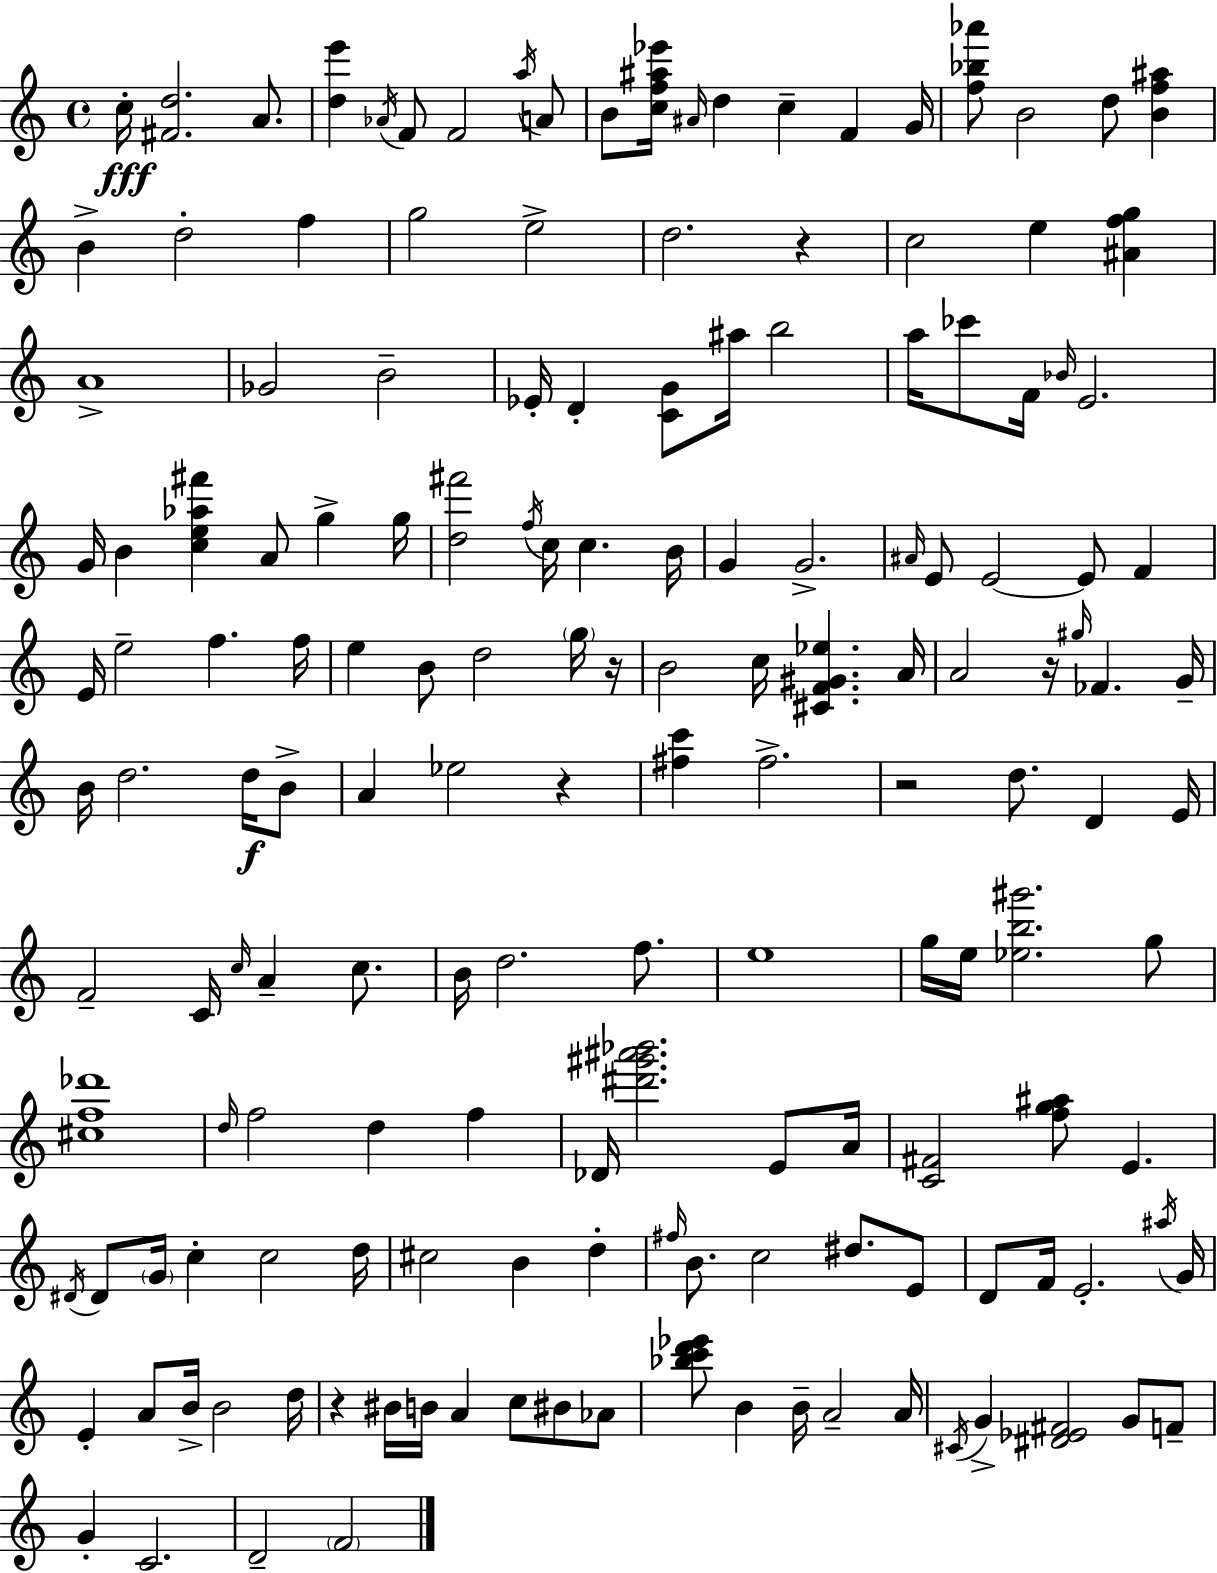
{
  \clef treble
  \time 4/4
  \defaultTimeSignature
  \key a \minor
  c''16-.\fff <fis' d''>2. a'8. | <d'' e'''>4 \acciaccatura { aes'16 } f'8 f'2 \acciaccatura { a''16 } a'8 | b'8 <c'' f'' ais'' ees'''>16 \grace { ais'16 } d''4 c''4-- f'4 g'16 | <f'' bes'' aes'''>8 b'2 d''8 <b' f'' ais''>4 | \break b'4-> d''2-. f''4 | g''2 e''2-> | d''2. r4 | c''2 e''4 <ais' f'' g''>4 | \break a'1-> | ges'2 b'2-- | ees'16-. d'4-. <c' g'>8 ais''16 b''2 | a''16 ces'''8 f'16 \grace { bes'16 } e'2. | \break g'16 b'4 <c'' e'' aes'' fis'''>4 a'8 g''4-> g''16 | <d'' fis'''>2 \acciaccatura { f''16 } c''16 c''4. b'16 | g'4 g'2.-> | \grace { ais'16 } e'8 e'2~ e'8 f'4 | \break e'16 e''2-- f''4. f''16 | e''4 b'8 d''2 \parenthesize g''16 r16 | b'2 c''16 <cis' f' gis' ees''>4. a'16 | a'2 r16 \grace { gis''16 } fes'4. g'16-- | \break b'16 d''2. d''16\f b'8-> | a'4 ees''2 r4 | <fis'' c'''>4 fis''2.-> | r2 d''8. d'4 e'16 | \break f'2-- c'16 \grace { c''16 } a'4-- c''8. | b'16 d''2. f''8. | e''1 | g''16 e''16 <ees'' b'' gis'''>2. g''8 | \break <cis'' f'' des'''>1 | \grace { d''16 } f''2 d''4 f''4 | des'16 <dis''' gis''' ais''' bes'''>2. e'8 a'16 | <c' fis'>2 <f'' g'' ais''>8 e'4. | \break \acciaccatura { dis'16 } dis'8 \parenthesize g'16 c''4-. c''2 d''16 | cis''2 b'4 d''4-. | \grace { fis''16 } b'8. c''2 dis''8. e'8 | d'8 f'16 e'2.-. \acciaccatura { ais''16 } g'16 | \break e'4-. a'8 b'16-> b'2 d''16 | r4 bis'16 b'16 a'4 c''8 bis'8 aes'8 | <bes'' c''' d''' ees'''>8 b'4 b'16-- a'2-- a'16 | \acciaccatura { cis'16 } g'4-> <dis' ees' fis'>2 g'8 f'8-- | \break g'4-. c'2. | d'2-- \parenthesize f'2 | \bar "|."
}